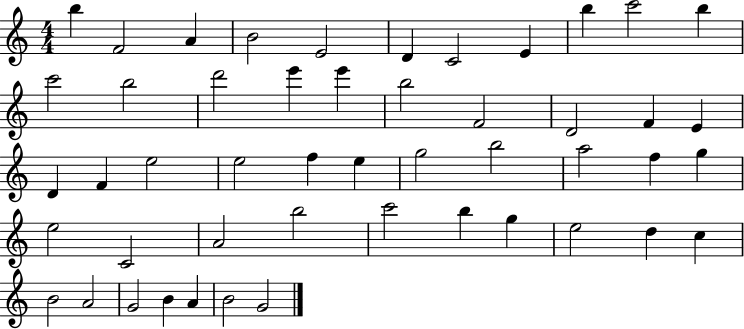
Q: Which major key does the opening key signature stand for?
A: C major